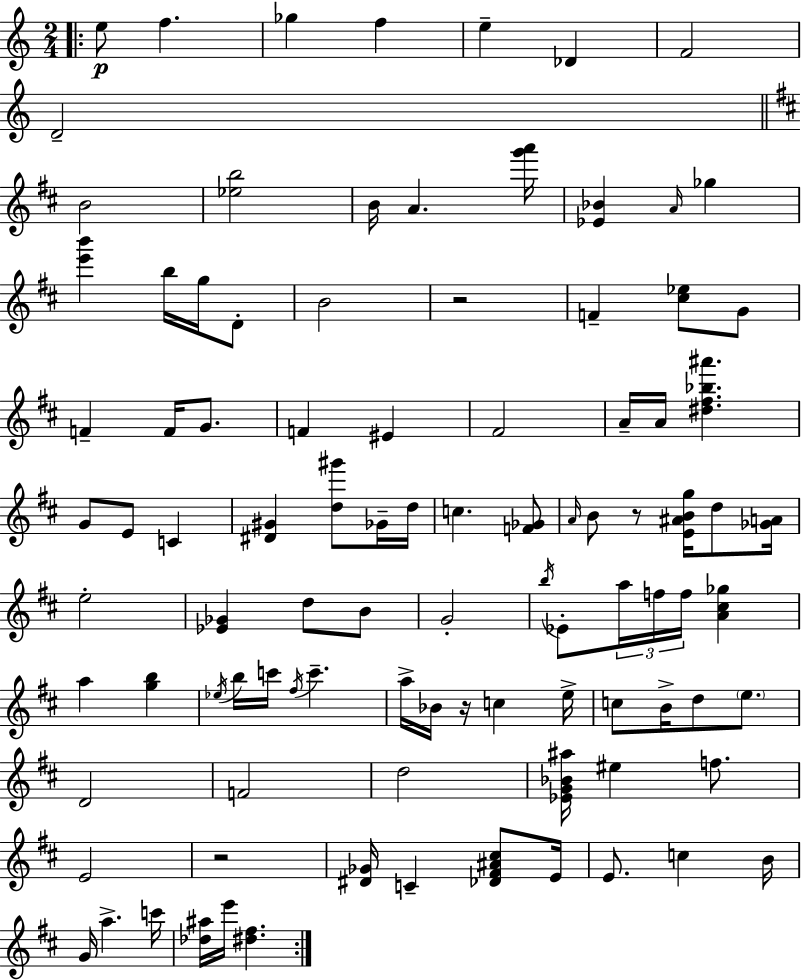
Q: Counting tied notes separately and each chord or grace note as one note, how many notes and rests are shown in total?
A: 97